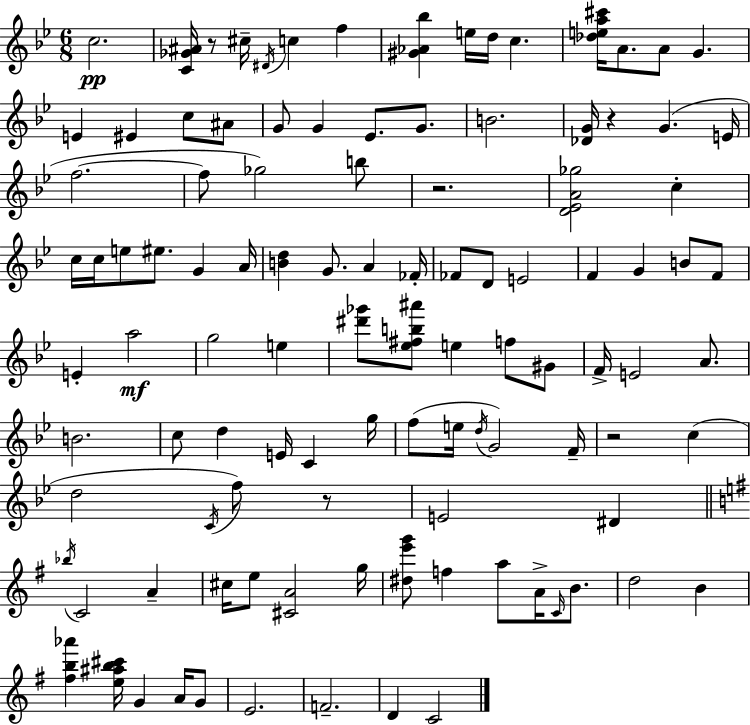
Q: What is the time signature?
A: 6/8